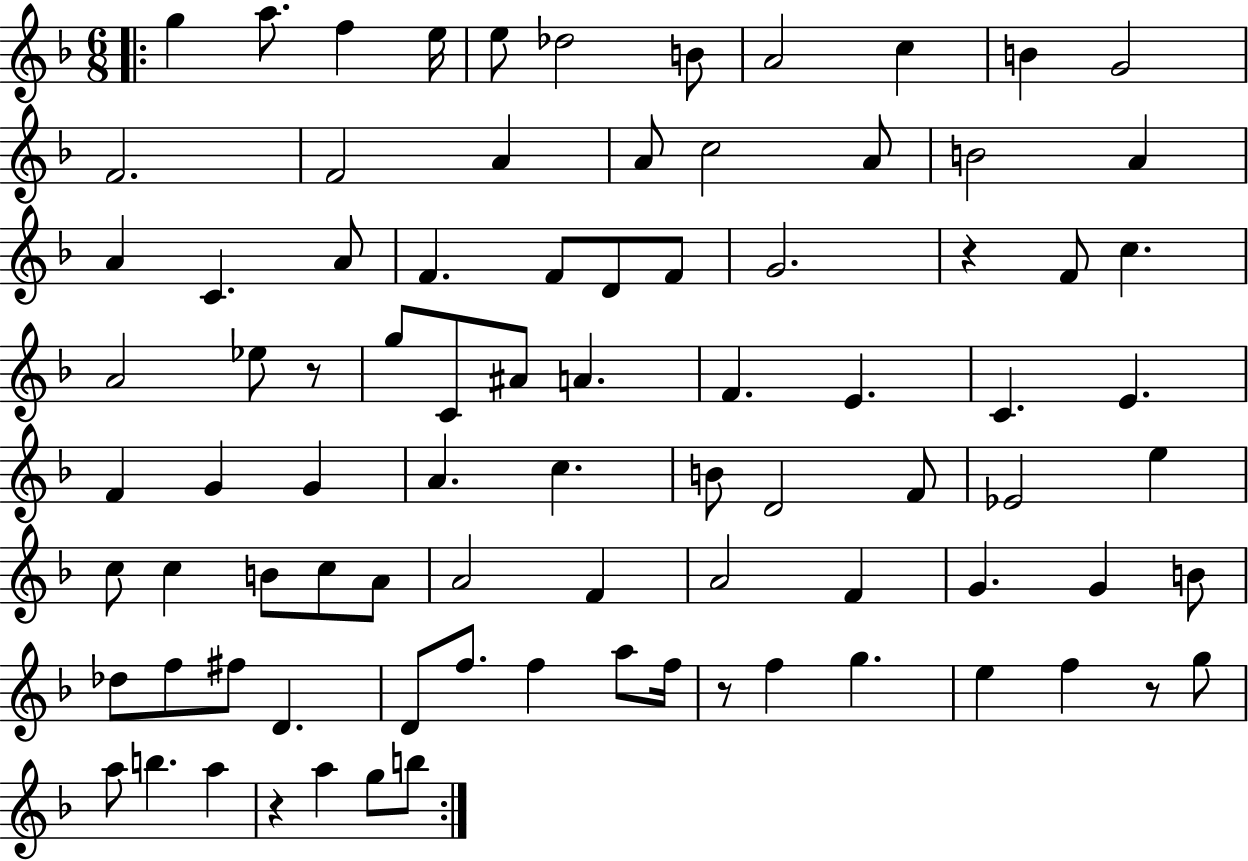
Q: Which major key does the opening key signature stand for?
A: F major